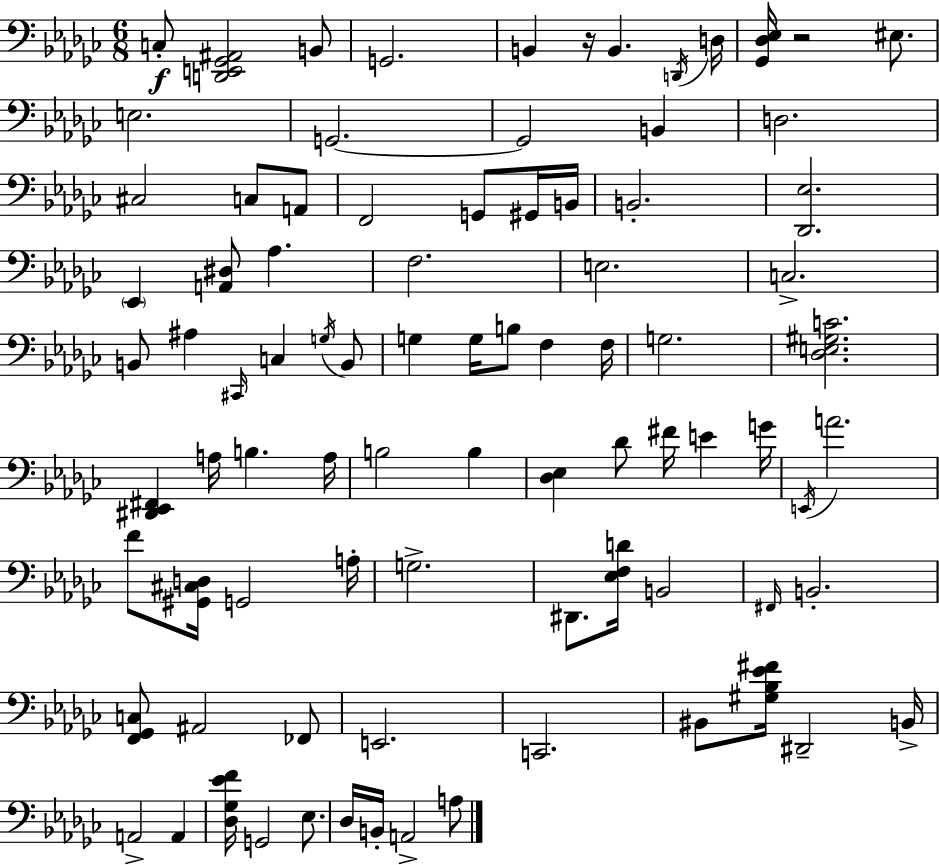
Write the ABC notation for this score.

X:1
T:
M:6/8
L:1/8
K:Ebm clef=bass
!f!.=C, [=D,,=E,,G,,^A,,]4 =B,, | =G,,6 | =B,,2 z/2 =B,,3 {/=D,,/2} =D,/2 | [G,,D,E,]/2 z4 ^E,3/2 |
=E,6 | =G,,6- | =G,,4 =B,,2 | =D,6 |
^C,4 =C, =A,, | F,,4 =G,, ^G,,/2 =B,,/2 | .=B,,6 | [D,,E,]6 |
E,,2 [=A,,^D,] _A,3 | F,6 | =E,6 | !accent!=C,6 |
=B,, ^A,2 {^C,,/2} =C,2 {/=G,/2} =B,, | =G,2 =G,/2 =B, F,2 F,/2 | =G,6 | [D,=E,^G,=C]6 |
[^D,,E,,^F,,]2 =A,/2 =B,3 =A,/2 | =B,4 =B,2 | [D,E,]2 D ^F/2 =E2 =G/2 | {/=E,,/2} =A6 |
F [^G,,^C,=D,]/2 =G,,4 .=A,/2 | !accent!=G,6 | ^D,,3/2 [E,F,=D]/2 =B,,4 | {^F,,/2} .=B,,6 |
[F,,G,,=C,] ^A,,4 _F,, | =E,,6 | =C,,6 | ^B,, [^G,_B,E^F]/2 !tenuto!^D,,4 !accent!=B,,/2 |
!accent!=A,,4 =A,,2 | [D,G,EF]/2 =G,,4 E,3/2 | D,/2 .=B,,/2 !accent!=A,,4 =A, |]